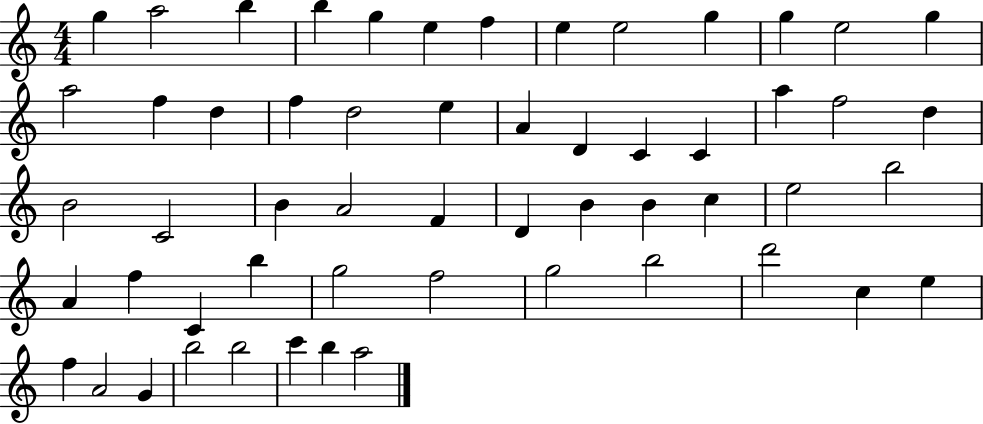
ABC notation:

X:1
T:
M:4/4
L:1/8
K:C
g2 a4 b2 | b2 g2 e2 f2 | e2 e4 g2 | g2 e4 g2 |
a4 f2 d2 | f2 d4 e2 | A2 D2 C2 C2 | a2 f4 d2 |
B4 C4 | B2 A4 F2 | D2 B2 B2 c2 | e4 b4 |
A2 f2 C2 b2 | g4 f4 | g4 b4 | d'4 c2 e2 |
f2 A4 G2 | b4 b4 | c'2 b2 a4 |]